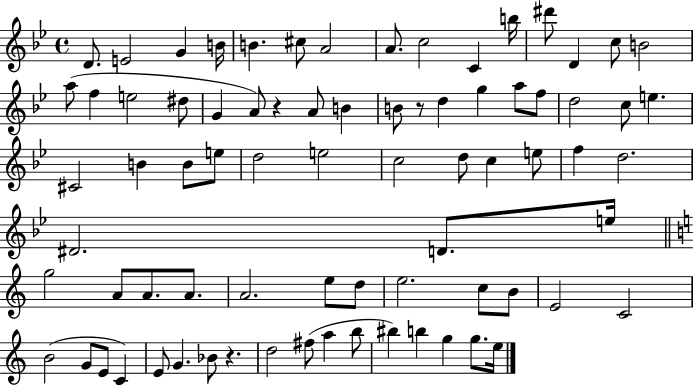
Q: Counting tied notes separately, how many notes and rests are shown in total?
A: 77